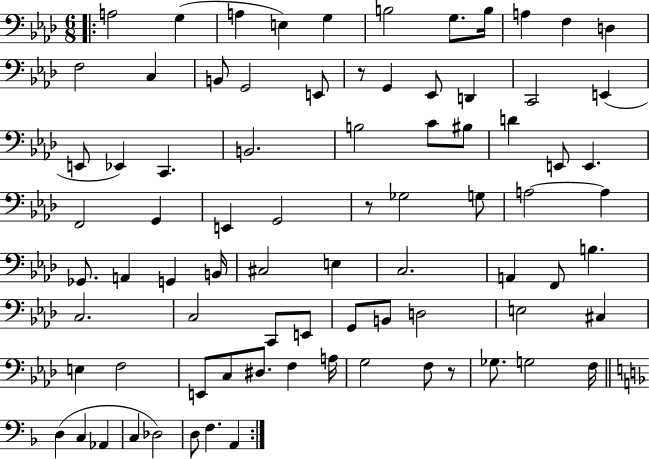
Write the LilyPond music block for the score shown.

{
  \clef bass
  \numericTimeSignature
  \time 6/8
  \key aes \major
  \repeat volta 2 { \bar ".|:" a2 g4( | a4 e4) g4 | b2 g8. b16 | a4 f4 d4 | \break f2 c4 | b,8 g,2 e,8 | r8 g,4 ees,8 d,4 | c,2 e,4( | \break e,8 ees,4) c,4. | b,2. | b2 c'8 bis8 | d'4 e,8 e,4. | \break f,2 g,4 | e,4 g,2 | r8 ges2 g8 | a2~ a4 | \break ges,8. a,4 g,4 b,16 | cis2 e4 | c2. | a,4 f,8 b4. | \break c2. | c2 c,8 e,8 | g,8 b,8 d2 | e2 cis4 | \break e4 f2 | e,8 c8 dis8. f4 a16 | g2 f8 r8 | ges8. g2 f16 | \break \bar "||" \break \key d \minor d4( c4 aes,4 | c4 des2) | d8 f4. a,4 | }
}